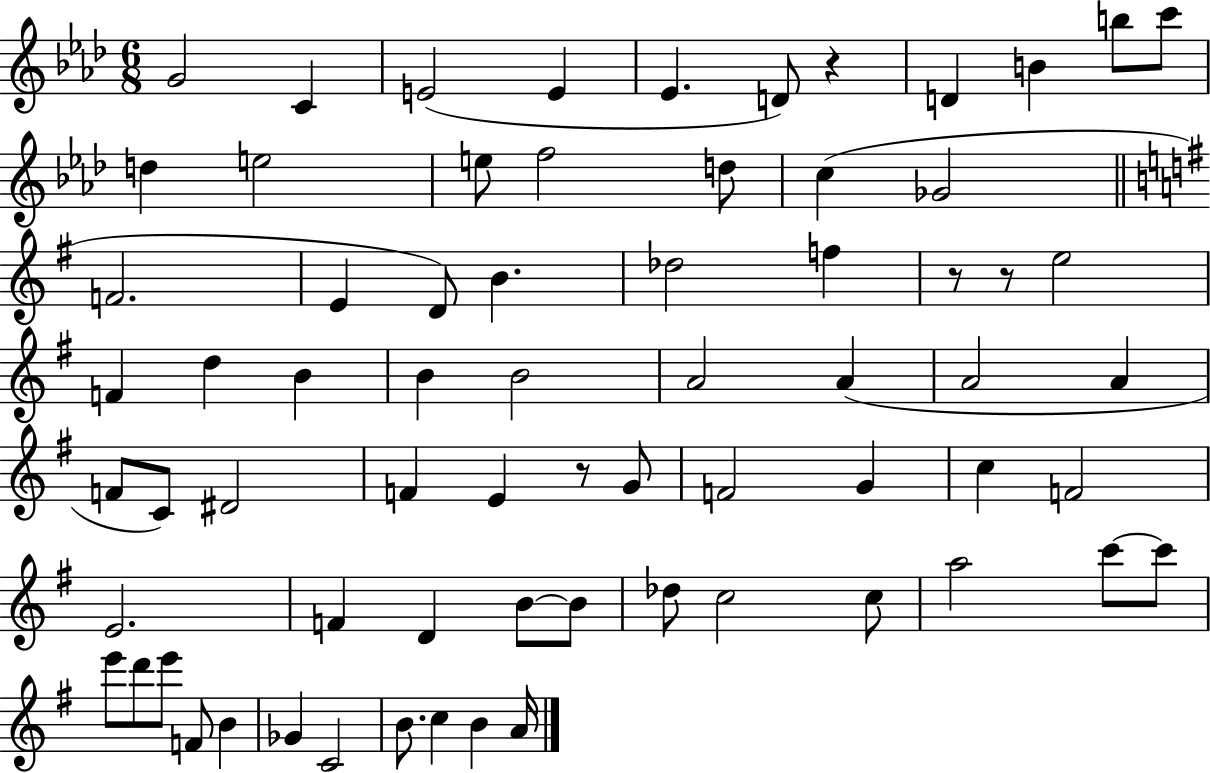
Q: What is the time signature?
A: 6/8